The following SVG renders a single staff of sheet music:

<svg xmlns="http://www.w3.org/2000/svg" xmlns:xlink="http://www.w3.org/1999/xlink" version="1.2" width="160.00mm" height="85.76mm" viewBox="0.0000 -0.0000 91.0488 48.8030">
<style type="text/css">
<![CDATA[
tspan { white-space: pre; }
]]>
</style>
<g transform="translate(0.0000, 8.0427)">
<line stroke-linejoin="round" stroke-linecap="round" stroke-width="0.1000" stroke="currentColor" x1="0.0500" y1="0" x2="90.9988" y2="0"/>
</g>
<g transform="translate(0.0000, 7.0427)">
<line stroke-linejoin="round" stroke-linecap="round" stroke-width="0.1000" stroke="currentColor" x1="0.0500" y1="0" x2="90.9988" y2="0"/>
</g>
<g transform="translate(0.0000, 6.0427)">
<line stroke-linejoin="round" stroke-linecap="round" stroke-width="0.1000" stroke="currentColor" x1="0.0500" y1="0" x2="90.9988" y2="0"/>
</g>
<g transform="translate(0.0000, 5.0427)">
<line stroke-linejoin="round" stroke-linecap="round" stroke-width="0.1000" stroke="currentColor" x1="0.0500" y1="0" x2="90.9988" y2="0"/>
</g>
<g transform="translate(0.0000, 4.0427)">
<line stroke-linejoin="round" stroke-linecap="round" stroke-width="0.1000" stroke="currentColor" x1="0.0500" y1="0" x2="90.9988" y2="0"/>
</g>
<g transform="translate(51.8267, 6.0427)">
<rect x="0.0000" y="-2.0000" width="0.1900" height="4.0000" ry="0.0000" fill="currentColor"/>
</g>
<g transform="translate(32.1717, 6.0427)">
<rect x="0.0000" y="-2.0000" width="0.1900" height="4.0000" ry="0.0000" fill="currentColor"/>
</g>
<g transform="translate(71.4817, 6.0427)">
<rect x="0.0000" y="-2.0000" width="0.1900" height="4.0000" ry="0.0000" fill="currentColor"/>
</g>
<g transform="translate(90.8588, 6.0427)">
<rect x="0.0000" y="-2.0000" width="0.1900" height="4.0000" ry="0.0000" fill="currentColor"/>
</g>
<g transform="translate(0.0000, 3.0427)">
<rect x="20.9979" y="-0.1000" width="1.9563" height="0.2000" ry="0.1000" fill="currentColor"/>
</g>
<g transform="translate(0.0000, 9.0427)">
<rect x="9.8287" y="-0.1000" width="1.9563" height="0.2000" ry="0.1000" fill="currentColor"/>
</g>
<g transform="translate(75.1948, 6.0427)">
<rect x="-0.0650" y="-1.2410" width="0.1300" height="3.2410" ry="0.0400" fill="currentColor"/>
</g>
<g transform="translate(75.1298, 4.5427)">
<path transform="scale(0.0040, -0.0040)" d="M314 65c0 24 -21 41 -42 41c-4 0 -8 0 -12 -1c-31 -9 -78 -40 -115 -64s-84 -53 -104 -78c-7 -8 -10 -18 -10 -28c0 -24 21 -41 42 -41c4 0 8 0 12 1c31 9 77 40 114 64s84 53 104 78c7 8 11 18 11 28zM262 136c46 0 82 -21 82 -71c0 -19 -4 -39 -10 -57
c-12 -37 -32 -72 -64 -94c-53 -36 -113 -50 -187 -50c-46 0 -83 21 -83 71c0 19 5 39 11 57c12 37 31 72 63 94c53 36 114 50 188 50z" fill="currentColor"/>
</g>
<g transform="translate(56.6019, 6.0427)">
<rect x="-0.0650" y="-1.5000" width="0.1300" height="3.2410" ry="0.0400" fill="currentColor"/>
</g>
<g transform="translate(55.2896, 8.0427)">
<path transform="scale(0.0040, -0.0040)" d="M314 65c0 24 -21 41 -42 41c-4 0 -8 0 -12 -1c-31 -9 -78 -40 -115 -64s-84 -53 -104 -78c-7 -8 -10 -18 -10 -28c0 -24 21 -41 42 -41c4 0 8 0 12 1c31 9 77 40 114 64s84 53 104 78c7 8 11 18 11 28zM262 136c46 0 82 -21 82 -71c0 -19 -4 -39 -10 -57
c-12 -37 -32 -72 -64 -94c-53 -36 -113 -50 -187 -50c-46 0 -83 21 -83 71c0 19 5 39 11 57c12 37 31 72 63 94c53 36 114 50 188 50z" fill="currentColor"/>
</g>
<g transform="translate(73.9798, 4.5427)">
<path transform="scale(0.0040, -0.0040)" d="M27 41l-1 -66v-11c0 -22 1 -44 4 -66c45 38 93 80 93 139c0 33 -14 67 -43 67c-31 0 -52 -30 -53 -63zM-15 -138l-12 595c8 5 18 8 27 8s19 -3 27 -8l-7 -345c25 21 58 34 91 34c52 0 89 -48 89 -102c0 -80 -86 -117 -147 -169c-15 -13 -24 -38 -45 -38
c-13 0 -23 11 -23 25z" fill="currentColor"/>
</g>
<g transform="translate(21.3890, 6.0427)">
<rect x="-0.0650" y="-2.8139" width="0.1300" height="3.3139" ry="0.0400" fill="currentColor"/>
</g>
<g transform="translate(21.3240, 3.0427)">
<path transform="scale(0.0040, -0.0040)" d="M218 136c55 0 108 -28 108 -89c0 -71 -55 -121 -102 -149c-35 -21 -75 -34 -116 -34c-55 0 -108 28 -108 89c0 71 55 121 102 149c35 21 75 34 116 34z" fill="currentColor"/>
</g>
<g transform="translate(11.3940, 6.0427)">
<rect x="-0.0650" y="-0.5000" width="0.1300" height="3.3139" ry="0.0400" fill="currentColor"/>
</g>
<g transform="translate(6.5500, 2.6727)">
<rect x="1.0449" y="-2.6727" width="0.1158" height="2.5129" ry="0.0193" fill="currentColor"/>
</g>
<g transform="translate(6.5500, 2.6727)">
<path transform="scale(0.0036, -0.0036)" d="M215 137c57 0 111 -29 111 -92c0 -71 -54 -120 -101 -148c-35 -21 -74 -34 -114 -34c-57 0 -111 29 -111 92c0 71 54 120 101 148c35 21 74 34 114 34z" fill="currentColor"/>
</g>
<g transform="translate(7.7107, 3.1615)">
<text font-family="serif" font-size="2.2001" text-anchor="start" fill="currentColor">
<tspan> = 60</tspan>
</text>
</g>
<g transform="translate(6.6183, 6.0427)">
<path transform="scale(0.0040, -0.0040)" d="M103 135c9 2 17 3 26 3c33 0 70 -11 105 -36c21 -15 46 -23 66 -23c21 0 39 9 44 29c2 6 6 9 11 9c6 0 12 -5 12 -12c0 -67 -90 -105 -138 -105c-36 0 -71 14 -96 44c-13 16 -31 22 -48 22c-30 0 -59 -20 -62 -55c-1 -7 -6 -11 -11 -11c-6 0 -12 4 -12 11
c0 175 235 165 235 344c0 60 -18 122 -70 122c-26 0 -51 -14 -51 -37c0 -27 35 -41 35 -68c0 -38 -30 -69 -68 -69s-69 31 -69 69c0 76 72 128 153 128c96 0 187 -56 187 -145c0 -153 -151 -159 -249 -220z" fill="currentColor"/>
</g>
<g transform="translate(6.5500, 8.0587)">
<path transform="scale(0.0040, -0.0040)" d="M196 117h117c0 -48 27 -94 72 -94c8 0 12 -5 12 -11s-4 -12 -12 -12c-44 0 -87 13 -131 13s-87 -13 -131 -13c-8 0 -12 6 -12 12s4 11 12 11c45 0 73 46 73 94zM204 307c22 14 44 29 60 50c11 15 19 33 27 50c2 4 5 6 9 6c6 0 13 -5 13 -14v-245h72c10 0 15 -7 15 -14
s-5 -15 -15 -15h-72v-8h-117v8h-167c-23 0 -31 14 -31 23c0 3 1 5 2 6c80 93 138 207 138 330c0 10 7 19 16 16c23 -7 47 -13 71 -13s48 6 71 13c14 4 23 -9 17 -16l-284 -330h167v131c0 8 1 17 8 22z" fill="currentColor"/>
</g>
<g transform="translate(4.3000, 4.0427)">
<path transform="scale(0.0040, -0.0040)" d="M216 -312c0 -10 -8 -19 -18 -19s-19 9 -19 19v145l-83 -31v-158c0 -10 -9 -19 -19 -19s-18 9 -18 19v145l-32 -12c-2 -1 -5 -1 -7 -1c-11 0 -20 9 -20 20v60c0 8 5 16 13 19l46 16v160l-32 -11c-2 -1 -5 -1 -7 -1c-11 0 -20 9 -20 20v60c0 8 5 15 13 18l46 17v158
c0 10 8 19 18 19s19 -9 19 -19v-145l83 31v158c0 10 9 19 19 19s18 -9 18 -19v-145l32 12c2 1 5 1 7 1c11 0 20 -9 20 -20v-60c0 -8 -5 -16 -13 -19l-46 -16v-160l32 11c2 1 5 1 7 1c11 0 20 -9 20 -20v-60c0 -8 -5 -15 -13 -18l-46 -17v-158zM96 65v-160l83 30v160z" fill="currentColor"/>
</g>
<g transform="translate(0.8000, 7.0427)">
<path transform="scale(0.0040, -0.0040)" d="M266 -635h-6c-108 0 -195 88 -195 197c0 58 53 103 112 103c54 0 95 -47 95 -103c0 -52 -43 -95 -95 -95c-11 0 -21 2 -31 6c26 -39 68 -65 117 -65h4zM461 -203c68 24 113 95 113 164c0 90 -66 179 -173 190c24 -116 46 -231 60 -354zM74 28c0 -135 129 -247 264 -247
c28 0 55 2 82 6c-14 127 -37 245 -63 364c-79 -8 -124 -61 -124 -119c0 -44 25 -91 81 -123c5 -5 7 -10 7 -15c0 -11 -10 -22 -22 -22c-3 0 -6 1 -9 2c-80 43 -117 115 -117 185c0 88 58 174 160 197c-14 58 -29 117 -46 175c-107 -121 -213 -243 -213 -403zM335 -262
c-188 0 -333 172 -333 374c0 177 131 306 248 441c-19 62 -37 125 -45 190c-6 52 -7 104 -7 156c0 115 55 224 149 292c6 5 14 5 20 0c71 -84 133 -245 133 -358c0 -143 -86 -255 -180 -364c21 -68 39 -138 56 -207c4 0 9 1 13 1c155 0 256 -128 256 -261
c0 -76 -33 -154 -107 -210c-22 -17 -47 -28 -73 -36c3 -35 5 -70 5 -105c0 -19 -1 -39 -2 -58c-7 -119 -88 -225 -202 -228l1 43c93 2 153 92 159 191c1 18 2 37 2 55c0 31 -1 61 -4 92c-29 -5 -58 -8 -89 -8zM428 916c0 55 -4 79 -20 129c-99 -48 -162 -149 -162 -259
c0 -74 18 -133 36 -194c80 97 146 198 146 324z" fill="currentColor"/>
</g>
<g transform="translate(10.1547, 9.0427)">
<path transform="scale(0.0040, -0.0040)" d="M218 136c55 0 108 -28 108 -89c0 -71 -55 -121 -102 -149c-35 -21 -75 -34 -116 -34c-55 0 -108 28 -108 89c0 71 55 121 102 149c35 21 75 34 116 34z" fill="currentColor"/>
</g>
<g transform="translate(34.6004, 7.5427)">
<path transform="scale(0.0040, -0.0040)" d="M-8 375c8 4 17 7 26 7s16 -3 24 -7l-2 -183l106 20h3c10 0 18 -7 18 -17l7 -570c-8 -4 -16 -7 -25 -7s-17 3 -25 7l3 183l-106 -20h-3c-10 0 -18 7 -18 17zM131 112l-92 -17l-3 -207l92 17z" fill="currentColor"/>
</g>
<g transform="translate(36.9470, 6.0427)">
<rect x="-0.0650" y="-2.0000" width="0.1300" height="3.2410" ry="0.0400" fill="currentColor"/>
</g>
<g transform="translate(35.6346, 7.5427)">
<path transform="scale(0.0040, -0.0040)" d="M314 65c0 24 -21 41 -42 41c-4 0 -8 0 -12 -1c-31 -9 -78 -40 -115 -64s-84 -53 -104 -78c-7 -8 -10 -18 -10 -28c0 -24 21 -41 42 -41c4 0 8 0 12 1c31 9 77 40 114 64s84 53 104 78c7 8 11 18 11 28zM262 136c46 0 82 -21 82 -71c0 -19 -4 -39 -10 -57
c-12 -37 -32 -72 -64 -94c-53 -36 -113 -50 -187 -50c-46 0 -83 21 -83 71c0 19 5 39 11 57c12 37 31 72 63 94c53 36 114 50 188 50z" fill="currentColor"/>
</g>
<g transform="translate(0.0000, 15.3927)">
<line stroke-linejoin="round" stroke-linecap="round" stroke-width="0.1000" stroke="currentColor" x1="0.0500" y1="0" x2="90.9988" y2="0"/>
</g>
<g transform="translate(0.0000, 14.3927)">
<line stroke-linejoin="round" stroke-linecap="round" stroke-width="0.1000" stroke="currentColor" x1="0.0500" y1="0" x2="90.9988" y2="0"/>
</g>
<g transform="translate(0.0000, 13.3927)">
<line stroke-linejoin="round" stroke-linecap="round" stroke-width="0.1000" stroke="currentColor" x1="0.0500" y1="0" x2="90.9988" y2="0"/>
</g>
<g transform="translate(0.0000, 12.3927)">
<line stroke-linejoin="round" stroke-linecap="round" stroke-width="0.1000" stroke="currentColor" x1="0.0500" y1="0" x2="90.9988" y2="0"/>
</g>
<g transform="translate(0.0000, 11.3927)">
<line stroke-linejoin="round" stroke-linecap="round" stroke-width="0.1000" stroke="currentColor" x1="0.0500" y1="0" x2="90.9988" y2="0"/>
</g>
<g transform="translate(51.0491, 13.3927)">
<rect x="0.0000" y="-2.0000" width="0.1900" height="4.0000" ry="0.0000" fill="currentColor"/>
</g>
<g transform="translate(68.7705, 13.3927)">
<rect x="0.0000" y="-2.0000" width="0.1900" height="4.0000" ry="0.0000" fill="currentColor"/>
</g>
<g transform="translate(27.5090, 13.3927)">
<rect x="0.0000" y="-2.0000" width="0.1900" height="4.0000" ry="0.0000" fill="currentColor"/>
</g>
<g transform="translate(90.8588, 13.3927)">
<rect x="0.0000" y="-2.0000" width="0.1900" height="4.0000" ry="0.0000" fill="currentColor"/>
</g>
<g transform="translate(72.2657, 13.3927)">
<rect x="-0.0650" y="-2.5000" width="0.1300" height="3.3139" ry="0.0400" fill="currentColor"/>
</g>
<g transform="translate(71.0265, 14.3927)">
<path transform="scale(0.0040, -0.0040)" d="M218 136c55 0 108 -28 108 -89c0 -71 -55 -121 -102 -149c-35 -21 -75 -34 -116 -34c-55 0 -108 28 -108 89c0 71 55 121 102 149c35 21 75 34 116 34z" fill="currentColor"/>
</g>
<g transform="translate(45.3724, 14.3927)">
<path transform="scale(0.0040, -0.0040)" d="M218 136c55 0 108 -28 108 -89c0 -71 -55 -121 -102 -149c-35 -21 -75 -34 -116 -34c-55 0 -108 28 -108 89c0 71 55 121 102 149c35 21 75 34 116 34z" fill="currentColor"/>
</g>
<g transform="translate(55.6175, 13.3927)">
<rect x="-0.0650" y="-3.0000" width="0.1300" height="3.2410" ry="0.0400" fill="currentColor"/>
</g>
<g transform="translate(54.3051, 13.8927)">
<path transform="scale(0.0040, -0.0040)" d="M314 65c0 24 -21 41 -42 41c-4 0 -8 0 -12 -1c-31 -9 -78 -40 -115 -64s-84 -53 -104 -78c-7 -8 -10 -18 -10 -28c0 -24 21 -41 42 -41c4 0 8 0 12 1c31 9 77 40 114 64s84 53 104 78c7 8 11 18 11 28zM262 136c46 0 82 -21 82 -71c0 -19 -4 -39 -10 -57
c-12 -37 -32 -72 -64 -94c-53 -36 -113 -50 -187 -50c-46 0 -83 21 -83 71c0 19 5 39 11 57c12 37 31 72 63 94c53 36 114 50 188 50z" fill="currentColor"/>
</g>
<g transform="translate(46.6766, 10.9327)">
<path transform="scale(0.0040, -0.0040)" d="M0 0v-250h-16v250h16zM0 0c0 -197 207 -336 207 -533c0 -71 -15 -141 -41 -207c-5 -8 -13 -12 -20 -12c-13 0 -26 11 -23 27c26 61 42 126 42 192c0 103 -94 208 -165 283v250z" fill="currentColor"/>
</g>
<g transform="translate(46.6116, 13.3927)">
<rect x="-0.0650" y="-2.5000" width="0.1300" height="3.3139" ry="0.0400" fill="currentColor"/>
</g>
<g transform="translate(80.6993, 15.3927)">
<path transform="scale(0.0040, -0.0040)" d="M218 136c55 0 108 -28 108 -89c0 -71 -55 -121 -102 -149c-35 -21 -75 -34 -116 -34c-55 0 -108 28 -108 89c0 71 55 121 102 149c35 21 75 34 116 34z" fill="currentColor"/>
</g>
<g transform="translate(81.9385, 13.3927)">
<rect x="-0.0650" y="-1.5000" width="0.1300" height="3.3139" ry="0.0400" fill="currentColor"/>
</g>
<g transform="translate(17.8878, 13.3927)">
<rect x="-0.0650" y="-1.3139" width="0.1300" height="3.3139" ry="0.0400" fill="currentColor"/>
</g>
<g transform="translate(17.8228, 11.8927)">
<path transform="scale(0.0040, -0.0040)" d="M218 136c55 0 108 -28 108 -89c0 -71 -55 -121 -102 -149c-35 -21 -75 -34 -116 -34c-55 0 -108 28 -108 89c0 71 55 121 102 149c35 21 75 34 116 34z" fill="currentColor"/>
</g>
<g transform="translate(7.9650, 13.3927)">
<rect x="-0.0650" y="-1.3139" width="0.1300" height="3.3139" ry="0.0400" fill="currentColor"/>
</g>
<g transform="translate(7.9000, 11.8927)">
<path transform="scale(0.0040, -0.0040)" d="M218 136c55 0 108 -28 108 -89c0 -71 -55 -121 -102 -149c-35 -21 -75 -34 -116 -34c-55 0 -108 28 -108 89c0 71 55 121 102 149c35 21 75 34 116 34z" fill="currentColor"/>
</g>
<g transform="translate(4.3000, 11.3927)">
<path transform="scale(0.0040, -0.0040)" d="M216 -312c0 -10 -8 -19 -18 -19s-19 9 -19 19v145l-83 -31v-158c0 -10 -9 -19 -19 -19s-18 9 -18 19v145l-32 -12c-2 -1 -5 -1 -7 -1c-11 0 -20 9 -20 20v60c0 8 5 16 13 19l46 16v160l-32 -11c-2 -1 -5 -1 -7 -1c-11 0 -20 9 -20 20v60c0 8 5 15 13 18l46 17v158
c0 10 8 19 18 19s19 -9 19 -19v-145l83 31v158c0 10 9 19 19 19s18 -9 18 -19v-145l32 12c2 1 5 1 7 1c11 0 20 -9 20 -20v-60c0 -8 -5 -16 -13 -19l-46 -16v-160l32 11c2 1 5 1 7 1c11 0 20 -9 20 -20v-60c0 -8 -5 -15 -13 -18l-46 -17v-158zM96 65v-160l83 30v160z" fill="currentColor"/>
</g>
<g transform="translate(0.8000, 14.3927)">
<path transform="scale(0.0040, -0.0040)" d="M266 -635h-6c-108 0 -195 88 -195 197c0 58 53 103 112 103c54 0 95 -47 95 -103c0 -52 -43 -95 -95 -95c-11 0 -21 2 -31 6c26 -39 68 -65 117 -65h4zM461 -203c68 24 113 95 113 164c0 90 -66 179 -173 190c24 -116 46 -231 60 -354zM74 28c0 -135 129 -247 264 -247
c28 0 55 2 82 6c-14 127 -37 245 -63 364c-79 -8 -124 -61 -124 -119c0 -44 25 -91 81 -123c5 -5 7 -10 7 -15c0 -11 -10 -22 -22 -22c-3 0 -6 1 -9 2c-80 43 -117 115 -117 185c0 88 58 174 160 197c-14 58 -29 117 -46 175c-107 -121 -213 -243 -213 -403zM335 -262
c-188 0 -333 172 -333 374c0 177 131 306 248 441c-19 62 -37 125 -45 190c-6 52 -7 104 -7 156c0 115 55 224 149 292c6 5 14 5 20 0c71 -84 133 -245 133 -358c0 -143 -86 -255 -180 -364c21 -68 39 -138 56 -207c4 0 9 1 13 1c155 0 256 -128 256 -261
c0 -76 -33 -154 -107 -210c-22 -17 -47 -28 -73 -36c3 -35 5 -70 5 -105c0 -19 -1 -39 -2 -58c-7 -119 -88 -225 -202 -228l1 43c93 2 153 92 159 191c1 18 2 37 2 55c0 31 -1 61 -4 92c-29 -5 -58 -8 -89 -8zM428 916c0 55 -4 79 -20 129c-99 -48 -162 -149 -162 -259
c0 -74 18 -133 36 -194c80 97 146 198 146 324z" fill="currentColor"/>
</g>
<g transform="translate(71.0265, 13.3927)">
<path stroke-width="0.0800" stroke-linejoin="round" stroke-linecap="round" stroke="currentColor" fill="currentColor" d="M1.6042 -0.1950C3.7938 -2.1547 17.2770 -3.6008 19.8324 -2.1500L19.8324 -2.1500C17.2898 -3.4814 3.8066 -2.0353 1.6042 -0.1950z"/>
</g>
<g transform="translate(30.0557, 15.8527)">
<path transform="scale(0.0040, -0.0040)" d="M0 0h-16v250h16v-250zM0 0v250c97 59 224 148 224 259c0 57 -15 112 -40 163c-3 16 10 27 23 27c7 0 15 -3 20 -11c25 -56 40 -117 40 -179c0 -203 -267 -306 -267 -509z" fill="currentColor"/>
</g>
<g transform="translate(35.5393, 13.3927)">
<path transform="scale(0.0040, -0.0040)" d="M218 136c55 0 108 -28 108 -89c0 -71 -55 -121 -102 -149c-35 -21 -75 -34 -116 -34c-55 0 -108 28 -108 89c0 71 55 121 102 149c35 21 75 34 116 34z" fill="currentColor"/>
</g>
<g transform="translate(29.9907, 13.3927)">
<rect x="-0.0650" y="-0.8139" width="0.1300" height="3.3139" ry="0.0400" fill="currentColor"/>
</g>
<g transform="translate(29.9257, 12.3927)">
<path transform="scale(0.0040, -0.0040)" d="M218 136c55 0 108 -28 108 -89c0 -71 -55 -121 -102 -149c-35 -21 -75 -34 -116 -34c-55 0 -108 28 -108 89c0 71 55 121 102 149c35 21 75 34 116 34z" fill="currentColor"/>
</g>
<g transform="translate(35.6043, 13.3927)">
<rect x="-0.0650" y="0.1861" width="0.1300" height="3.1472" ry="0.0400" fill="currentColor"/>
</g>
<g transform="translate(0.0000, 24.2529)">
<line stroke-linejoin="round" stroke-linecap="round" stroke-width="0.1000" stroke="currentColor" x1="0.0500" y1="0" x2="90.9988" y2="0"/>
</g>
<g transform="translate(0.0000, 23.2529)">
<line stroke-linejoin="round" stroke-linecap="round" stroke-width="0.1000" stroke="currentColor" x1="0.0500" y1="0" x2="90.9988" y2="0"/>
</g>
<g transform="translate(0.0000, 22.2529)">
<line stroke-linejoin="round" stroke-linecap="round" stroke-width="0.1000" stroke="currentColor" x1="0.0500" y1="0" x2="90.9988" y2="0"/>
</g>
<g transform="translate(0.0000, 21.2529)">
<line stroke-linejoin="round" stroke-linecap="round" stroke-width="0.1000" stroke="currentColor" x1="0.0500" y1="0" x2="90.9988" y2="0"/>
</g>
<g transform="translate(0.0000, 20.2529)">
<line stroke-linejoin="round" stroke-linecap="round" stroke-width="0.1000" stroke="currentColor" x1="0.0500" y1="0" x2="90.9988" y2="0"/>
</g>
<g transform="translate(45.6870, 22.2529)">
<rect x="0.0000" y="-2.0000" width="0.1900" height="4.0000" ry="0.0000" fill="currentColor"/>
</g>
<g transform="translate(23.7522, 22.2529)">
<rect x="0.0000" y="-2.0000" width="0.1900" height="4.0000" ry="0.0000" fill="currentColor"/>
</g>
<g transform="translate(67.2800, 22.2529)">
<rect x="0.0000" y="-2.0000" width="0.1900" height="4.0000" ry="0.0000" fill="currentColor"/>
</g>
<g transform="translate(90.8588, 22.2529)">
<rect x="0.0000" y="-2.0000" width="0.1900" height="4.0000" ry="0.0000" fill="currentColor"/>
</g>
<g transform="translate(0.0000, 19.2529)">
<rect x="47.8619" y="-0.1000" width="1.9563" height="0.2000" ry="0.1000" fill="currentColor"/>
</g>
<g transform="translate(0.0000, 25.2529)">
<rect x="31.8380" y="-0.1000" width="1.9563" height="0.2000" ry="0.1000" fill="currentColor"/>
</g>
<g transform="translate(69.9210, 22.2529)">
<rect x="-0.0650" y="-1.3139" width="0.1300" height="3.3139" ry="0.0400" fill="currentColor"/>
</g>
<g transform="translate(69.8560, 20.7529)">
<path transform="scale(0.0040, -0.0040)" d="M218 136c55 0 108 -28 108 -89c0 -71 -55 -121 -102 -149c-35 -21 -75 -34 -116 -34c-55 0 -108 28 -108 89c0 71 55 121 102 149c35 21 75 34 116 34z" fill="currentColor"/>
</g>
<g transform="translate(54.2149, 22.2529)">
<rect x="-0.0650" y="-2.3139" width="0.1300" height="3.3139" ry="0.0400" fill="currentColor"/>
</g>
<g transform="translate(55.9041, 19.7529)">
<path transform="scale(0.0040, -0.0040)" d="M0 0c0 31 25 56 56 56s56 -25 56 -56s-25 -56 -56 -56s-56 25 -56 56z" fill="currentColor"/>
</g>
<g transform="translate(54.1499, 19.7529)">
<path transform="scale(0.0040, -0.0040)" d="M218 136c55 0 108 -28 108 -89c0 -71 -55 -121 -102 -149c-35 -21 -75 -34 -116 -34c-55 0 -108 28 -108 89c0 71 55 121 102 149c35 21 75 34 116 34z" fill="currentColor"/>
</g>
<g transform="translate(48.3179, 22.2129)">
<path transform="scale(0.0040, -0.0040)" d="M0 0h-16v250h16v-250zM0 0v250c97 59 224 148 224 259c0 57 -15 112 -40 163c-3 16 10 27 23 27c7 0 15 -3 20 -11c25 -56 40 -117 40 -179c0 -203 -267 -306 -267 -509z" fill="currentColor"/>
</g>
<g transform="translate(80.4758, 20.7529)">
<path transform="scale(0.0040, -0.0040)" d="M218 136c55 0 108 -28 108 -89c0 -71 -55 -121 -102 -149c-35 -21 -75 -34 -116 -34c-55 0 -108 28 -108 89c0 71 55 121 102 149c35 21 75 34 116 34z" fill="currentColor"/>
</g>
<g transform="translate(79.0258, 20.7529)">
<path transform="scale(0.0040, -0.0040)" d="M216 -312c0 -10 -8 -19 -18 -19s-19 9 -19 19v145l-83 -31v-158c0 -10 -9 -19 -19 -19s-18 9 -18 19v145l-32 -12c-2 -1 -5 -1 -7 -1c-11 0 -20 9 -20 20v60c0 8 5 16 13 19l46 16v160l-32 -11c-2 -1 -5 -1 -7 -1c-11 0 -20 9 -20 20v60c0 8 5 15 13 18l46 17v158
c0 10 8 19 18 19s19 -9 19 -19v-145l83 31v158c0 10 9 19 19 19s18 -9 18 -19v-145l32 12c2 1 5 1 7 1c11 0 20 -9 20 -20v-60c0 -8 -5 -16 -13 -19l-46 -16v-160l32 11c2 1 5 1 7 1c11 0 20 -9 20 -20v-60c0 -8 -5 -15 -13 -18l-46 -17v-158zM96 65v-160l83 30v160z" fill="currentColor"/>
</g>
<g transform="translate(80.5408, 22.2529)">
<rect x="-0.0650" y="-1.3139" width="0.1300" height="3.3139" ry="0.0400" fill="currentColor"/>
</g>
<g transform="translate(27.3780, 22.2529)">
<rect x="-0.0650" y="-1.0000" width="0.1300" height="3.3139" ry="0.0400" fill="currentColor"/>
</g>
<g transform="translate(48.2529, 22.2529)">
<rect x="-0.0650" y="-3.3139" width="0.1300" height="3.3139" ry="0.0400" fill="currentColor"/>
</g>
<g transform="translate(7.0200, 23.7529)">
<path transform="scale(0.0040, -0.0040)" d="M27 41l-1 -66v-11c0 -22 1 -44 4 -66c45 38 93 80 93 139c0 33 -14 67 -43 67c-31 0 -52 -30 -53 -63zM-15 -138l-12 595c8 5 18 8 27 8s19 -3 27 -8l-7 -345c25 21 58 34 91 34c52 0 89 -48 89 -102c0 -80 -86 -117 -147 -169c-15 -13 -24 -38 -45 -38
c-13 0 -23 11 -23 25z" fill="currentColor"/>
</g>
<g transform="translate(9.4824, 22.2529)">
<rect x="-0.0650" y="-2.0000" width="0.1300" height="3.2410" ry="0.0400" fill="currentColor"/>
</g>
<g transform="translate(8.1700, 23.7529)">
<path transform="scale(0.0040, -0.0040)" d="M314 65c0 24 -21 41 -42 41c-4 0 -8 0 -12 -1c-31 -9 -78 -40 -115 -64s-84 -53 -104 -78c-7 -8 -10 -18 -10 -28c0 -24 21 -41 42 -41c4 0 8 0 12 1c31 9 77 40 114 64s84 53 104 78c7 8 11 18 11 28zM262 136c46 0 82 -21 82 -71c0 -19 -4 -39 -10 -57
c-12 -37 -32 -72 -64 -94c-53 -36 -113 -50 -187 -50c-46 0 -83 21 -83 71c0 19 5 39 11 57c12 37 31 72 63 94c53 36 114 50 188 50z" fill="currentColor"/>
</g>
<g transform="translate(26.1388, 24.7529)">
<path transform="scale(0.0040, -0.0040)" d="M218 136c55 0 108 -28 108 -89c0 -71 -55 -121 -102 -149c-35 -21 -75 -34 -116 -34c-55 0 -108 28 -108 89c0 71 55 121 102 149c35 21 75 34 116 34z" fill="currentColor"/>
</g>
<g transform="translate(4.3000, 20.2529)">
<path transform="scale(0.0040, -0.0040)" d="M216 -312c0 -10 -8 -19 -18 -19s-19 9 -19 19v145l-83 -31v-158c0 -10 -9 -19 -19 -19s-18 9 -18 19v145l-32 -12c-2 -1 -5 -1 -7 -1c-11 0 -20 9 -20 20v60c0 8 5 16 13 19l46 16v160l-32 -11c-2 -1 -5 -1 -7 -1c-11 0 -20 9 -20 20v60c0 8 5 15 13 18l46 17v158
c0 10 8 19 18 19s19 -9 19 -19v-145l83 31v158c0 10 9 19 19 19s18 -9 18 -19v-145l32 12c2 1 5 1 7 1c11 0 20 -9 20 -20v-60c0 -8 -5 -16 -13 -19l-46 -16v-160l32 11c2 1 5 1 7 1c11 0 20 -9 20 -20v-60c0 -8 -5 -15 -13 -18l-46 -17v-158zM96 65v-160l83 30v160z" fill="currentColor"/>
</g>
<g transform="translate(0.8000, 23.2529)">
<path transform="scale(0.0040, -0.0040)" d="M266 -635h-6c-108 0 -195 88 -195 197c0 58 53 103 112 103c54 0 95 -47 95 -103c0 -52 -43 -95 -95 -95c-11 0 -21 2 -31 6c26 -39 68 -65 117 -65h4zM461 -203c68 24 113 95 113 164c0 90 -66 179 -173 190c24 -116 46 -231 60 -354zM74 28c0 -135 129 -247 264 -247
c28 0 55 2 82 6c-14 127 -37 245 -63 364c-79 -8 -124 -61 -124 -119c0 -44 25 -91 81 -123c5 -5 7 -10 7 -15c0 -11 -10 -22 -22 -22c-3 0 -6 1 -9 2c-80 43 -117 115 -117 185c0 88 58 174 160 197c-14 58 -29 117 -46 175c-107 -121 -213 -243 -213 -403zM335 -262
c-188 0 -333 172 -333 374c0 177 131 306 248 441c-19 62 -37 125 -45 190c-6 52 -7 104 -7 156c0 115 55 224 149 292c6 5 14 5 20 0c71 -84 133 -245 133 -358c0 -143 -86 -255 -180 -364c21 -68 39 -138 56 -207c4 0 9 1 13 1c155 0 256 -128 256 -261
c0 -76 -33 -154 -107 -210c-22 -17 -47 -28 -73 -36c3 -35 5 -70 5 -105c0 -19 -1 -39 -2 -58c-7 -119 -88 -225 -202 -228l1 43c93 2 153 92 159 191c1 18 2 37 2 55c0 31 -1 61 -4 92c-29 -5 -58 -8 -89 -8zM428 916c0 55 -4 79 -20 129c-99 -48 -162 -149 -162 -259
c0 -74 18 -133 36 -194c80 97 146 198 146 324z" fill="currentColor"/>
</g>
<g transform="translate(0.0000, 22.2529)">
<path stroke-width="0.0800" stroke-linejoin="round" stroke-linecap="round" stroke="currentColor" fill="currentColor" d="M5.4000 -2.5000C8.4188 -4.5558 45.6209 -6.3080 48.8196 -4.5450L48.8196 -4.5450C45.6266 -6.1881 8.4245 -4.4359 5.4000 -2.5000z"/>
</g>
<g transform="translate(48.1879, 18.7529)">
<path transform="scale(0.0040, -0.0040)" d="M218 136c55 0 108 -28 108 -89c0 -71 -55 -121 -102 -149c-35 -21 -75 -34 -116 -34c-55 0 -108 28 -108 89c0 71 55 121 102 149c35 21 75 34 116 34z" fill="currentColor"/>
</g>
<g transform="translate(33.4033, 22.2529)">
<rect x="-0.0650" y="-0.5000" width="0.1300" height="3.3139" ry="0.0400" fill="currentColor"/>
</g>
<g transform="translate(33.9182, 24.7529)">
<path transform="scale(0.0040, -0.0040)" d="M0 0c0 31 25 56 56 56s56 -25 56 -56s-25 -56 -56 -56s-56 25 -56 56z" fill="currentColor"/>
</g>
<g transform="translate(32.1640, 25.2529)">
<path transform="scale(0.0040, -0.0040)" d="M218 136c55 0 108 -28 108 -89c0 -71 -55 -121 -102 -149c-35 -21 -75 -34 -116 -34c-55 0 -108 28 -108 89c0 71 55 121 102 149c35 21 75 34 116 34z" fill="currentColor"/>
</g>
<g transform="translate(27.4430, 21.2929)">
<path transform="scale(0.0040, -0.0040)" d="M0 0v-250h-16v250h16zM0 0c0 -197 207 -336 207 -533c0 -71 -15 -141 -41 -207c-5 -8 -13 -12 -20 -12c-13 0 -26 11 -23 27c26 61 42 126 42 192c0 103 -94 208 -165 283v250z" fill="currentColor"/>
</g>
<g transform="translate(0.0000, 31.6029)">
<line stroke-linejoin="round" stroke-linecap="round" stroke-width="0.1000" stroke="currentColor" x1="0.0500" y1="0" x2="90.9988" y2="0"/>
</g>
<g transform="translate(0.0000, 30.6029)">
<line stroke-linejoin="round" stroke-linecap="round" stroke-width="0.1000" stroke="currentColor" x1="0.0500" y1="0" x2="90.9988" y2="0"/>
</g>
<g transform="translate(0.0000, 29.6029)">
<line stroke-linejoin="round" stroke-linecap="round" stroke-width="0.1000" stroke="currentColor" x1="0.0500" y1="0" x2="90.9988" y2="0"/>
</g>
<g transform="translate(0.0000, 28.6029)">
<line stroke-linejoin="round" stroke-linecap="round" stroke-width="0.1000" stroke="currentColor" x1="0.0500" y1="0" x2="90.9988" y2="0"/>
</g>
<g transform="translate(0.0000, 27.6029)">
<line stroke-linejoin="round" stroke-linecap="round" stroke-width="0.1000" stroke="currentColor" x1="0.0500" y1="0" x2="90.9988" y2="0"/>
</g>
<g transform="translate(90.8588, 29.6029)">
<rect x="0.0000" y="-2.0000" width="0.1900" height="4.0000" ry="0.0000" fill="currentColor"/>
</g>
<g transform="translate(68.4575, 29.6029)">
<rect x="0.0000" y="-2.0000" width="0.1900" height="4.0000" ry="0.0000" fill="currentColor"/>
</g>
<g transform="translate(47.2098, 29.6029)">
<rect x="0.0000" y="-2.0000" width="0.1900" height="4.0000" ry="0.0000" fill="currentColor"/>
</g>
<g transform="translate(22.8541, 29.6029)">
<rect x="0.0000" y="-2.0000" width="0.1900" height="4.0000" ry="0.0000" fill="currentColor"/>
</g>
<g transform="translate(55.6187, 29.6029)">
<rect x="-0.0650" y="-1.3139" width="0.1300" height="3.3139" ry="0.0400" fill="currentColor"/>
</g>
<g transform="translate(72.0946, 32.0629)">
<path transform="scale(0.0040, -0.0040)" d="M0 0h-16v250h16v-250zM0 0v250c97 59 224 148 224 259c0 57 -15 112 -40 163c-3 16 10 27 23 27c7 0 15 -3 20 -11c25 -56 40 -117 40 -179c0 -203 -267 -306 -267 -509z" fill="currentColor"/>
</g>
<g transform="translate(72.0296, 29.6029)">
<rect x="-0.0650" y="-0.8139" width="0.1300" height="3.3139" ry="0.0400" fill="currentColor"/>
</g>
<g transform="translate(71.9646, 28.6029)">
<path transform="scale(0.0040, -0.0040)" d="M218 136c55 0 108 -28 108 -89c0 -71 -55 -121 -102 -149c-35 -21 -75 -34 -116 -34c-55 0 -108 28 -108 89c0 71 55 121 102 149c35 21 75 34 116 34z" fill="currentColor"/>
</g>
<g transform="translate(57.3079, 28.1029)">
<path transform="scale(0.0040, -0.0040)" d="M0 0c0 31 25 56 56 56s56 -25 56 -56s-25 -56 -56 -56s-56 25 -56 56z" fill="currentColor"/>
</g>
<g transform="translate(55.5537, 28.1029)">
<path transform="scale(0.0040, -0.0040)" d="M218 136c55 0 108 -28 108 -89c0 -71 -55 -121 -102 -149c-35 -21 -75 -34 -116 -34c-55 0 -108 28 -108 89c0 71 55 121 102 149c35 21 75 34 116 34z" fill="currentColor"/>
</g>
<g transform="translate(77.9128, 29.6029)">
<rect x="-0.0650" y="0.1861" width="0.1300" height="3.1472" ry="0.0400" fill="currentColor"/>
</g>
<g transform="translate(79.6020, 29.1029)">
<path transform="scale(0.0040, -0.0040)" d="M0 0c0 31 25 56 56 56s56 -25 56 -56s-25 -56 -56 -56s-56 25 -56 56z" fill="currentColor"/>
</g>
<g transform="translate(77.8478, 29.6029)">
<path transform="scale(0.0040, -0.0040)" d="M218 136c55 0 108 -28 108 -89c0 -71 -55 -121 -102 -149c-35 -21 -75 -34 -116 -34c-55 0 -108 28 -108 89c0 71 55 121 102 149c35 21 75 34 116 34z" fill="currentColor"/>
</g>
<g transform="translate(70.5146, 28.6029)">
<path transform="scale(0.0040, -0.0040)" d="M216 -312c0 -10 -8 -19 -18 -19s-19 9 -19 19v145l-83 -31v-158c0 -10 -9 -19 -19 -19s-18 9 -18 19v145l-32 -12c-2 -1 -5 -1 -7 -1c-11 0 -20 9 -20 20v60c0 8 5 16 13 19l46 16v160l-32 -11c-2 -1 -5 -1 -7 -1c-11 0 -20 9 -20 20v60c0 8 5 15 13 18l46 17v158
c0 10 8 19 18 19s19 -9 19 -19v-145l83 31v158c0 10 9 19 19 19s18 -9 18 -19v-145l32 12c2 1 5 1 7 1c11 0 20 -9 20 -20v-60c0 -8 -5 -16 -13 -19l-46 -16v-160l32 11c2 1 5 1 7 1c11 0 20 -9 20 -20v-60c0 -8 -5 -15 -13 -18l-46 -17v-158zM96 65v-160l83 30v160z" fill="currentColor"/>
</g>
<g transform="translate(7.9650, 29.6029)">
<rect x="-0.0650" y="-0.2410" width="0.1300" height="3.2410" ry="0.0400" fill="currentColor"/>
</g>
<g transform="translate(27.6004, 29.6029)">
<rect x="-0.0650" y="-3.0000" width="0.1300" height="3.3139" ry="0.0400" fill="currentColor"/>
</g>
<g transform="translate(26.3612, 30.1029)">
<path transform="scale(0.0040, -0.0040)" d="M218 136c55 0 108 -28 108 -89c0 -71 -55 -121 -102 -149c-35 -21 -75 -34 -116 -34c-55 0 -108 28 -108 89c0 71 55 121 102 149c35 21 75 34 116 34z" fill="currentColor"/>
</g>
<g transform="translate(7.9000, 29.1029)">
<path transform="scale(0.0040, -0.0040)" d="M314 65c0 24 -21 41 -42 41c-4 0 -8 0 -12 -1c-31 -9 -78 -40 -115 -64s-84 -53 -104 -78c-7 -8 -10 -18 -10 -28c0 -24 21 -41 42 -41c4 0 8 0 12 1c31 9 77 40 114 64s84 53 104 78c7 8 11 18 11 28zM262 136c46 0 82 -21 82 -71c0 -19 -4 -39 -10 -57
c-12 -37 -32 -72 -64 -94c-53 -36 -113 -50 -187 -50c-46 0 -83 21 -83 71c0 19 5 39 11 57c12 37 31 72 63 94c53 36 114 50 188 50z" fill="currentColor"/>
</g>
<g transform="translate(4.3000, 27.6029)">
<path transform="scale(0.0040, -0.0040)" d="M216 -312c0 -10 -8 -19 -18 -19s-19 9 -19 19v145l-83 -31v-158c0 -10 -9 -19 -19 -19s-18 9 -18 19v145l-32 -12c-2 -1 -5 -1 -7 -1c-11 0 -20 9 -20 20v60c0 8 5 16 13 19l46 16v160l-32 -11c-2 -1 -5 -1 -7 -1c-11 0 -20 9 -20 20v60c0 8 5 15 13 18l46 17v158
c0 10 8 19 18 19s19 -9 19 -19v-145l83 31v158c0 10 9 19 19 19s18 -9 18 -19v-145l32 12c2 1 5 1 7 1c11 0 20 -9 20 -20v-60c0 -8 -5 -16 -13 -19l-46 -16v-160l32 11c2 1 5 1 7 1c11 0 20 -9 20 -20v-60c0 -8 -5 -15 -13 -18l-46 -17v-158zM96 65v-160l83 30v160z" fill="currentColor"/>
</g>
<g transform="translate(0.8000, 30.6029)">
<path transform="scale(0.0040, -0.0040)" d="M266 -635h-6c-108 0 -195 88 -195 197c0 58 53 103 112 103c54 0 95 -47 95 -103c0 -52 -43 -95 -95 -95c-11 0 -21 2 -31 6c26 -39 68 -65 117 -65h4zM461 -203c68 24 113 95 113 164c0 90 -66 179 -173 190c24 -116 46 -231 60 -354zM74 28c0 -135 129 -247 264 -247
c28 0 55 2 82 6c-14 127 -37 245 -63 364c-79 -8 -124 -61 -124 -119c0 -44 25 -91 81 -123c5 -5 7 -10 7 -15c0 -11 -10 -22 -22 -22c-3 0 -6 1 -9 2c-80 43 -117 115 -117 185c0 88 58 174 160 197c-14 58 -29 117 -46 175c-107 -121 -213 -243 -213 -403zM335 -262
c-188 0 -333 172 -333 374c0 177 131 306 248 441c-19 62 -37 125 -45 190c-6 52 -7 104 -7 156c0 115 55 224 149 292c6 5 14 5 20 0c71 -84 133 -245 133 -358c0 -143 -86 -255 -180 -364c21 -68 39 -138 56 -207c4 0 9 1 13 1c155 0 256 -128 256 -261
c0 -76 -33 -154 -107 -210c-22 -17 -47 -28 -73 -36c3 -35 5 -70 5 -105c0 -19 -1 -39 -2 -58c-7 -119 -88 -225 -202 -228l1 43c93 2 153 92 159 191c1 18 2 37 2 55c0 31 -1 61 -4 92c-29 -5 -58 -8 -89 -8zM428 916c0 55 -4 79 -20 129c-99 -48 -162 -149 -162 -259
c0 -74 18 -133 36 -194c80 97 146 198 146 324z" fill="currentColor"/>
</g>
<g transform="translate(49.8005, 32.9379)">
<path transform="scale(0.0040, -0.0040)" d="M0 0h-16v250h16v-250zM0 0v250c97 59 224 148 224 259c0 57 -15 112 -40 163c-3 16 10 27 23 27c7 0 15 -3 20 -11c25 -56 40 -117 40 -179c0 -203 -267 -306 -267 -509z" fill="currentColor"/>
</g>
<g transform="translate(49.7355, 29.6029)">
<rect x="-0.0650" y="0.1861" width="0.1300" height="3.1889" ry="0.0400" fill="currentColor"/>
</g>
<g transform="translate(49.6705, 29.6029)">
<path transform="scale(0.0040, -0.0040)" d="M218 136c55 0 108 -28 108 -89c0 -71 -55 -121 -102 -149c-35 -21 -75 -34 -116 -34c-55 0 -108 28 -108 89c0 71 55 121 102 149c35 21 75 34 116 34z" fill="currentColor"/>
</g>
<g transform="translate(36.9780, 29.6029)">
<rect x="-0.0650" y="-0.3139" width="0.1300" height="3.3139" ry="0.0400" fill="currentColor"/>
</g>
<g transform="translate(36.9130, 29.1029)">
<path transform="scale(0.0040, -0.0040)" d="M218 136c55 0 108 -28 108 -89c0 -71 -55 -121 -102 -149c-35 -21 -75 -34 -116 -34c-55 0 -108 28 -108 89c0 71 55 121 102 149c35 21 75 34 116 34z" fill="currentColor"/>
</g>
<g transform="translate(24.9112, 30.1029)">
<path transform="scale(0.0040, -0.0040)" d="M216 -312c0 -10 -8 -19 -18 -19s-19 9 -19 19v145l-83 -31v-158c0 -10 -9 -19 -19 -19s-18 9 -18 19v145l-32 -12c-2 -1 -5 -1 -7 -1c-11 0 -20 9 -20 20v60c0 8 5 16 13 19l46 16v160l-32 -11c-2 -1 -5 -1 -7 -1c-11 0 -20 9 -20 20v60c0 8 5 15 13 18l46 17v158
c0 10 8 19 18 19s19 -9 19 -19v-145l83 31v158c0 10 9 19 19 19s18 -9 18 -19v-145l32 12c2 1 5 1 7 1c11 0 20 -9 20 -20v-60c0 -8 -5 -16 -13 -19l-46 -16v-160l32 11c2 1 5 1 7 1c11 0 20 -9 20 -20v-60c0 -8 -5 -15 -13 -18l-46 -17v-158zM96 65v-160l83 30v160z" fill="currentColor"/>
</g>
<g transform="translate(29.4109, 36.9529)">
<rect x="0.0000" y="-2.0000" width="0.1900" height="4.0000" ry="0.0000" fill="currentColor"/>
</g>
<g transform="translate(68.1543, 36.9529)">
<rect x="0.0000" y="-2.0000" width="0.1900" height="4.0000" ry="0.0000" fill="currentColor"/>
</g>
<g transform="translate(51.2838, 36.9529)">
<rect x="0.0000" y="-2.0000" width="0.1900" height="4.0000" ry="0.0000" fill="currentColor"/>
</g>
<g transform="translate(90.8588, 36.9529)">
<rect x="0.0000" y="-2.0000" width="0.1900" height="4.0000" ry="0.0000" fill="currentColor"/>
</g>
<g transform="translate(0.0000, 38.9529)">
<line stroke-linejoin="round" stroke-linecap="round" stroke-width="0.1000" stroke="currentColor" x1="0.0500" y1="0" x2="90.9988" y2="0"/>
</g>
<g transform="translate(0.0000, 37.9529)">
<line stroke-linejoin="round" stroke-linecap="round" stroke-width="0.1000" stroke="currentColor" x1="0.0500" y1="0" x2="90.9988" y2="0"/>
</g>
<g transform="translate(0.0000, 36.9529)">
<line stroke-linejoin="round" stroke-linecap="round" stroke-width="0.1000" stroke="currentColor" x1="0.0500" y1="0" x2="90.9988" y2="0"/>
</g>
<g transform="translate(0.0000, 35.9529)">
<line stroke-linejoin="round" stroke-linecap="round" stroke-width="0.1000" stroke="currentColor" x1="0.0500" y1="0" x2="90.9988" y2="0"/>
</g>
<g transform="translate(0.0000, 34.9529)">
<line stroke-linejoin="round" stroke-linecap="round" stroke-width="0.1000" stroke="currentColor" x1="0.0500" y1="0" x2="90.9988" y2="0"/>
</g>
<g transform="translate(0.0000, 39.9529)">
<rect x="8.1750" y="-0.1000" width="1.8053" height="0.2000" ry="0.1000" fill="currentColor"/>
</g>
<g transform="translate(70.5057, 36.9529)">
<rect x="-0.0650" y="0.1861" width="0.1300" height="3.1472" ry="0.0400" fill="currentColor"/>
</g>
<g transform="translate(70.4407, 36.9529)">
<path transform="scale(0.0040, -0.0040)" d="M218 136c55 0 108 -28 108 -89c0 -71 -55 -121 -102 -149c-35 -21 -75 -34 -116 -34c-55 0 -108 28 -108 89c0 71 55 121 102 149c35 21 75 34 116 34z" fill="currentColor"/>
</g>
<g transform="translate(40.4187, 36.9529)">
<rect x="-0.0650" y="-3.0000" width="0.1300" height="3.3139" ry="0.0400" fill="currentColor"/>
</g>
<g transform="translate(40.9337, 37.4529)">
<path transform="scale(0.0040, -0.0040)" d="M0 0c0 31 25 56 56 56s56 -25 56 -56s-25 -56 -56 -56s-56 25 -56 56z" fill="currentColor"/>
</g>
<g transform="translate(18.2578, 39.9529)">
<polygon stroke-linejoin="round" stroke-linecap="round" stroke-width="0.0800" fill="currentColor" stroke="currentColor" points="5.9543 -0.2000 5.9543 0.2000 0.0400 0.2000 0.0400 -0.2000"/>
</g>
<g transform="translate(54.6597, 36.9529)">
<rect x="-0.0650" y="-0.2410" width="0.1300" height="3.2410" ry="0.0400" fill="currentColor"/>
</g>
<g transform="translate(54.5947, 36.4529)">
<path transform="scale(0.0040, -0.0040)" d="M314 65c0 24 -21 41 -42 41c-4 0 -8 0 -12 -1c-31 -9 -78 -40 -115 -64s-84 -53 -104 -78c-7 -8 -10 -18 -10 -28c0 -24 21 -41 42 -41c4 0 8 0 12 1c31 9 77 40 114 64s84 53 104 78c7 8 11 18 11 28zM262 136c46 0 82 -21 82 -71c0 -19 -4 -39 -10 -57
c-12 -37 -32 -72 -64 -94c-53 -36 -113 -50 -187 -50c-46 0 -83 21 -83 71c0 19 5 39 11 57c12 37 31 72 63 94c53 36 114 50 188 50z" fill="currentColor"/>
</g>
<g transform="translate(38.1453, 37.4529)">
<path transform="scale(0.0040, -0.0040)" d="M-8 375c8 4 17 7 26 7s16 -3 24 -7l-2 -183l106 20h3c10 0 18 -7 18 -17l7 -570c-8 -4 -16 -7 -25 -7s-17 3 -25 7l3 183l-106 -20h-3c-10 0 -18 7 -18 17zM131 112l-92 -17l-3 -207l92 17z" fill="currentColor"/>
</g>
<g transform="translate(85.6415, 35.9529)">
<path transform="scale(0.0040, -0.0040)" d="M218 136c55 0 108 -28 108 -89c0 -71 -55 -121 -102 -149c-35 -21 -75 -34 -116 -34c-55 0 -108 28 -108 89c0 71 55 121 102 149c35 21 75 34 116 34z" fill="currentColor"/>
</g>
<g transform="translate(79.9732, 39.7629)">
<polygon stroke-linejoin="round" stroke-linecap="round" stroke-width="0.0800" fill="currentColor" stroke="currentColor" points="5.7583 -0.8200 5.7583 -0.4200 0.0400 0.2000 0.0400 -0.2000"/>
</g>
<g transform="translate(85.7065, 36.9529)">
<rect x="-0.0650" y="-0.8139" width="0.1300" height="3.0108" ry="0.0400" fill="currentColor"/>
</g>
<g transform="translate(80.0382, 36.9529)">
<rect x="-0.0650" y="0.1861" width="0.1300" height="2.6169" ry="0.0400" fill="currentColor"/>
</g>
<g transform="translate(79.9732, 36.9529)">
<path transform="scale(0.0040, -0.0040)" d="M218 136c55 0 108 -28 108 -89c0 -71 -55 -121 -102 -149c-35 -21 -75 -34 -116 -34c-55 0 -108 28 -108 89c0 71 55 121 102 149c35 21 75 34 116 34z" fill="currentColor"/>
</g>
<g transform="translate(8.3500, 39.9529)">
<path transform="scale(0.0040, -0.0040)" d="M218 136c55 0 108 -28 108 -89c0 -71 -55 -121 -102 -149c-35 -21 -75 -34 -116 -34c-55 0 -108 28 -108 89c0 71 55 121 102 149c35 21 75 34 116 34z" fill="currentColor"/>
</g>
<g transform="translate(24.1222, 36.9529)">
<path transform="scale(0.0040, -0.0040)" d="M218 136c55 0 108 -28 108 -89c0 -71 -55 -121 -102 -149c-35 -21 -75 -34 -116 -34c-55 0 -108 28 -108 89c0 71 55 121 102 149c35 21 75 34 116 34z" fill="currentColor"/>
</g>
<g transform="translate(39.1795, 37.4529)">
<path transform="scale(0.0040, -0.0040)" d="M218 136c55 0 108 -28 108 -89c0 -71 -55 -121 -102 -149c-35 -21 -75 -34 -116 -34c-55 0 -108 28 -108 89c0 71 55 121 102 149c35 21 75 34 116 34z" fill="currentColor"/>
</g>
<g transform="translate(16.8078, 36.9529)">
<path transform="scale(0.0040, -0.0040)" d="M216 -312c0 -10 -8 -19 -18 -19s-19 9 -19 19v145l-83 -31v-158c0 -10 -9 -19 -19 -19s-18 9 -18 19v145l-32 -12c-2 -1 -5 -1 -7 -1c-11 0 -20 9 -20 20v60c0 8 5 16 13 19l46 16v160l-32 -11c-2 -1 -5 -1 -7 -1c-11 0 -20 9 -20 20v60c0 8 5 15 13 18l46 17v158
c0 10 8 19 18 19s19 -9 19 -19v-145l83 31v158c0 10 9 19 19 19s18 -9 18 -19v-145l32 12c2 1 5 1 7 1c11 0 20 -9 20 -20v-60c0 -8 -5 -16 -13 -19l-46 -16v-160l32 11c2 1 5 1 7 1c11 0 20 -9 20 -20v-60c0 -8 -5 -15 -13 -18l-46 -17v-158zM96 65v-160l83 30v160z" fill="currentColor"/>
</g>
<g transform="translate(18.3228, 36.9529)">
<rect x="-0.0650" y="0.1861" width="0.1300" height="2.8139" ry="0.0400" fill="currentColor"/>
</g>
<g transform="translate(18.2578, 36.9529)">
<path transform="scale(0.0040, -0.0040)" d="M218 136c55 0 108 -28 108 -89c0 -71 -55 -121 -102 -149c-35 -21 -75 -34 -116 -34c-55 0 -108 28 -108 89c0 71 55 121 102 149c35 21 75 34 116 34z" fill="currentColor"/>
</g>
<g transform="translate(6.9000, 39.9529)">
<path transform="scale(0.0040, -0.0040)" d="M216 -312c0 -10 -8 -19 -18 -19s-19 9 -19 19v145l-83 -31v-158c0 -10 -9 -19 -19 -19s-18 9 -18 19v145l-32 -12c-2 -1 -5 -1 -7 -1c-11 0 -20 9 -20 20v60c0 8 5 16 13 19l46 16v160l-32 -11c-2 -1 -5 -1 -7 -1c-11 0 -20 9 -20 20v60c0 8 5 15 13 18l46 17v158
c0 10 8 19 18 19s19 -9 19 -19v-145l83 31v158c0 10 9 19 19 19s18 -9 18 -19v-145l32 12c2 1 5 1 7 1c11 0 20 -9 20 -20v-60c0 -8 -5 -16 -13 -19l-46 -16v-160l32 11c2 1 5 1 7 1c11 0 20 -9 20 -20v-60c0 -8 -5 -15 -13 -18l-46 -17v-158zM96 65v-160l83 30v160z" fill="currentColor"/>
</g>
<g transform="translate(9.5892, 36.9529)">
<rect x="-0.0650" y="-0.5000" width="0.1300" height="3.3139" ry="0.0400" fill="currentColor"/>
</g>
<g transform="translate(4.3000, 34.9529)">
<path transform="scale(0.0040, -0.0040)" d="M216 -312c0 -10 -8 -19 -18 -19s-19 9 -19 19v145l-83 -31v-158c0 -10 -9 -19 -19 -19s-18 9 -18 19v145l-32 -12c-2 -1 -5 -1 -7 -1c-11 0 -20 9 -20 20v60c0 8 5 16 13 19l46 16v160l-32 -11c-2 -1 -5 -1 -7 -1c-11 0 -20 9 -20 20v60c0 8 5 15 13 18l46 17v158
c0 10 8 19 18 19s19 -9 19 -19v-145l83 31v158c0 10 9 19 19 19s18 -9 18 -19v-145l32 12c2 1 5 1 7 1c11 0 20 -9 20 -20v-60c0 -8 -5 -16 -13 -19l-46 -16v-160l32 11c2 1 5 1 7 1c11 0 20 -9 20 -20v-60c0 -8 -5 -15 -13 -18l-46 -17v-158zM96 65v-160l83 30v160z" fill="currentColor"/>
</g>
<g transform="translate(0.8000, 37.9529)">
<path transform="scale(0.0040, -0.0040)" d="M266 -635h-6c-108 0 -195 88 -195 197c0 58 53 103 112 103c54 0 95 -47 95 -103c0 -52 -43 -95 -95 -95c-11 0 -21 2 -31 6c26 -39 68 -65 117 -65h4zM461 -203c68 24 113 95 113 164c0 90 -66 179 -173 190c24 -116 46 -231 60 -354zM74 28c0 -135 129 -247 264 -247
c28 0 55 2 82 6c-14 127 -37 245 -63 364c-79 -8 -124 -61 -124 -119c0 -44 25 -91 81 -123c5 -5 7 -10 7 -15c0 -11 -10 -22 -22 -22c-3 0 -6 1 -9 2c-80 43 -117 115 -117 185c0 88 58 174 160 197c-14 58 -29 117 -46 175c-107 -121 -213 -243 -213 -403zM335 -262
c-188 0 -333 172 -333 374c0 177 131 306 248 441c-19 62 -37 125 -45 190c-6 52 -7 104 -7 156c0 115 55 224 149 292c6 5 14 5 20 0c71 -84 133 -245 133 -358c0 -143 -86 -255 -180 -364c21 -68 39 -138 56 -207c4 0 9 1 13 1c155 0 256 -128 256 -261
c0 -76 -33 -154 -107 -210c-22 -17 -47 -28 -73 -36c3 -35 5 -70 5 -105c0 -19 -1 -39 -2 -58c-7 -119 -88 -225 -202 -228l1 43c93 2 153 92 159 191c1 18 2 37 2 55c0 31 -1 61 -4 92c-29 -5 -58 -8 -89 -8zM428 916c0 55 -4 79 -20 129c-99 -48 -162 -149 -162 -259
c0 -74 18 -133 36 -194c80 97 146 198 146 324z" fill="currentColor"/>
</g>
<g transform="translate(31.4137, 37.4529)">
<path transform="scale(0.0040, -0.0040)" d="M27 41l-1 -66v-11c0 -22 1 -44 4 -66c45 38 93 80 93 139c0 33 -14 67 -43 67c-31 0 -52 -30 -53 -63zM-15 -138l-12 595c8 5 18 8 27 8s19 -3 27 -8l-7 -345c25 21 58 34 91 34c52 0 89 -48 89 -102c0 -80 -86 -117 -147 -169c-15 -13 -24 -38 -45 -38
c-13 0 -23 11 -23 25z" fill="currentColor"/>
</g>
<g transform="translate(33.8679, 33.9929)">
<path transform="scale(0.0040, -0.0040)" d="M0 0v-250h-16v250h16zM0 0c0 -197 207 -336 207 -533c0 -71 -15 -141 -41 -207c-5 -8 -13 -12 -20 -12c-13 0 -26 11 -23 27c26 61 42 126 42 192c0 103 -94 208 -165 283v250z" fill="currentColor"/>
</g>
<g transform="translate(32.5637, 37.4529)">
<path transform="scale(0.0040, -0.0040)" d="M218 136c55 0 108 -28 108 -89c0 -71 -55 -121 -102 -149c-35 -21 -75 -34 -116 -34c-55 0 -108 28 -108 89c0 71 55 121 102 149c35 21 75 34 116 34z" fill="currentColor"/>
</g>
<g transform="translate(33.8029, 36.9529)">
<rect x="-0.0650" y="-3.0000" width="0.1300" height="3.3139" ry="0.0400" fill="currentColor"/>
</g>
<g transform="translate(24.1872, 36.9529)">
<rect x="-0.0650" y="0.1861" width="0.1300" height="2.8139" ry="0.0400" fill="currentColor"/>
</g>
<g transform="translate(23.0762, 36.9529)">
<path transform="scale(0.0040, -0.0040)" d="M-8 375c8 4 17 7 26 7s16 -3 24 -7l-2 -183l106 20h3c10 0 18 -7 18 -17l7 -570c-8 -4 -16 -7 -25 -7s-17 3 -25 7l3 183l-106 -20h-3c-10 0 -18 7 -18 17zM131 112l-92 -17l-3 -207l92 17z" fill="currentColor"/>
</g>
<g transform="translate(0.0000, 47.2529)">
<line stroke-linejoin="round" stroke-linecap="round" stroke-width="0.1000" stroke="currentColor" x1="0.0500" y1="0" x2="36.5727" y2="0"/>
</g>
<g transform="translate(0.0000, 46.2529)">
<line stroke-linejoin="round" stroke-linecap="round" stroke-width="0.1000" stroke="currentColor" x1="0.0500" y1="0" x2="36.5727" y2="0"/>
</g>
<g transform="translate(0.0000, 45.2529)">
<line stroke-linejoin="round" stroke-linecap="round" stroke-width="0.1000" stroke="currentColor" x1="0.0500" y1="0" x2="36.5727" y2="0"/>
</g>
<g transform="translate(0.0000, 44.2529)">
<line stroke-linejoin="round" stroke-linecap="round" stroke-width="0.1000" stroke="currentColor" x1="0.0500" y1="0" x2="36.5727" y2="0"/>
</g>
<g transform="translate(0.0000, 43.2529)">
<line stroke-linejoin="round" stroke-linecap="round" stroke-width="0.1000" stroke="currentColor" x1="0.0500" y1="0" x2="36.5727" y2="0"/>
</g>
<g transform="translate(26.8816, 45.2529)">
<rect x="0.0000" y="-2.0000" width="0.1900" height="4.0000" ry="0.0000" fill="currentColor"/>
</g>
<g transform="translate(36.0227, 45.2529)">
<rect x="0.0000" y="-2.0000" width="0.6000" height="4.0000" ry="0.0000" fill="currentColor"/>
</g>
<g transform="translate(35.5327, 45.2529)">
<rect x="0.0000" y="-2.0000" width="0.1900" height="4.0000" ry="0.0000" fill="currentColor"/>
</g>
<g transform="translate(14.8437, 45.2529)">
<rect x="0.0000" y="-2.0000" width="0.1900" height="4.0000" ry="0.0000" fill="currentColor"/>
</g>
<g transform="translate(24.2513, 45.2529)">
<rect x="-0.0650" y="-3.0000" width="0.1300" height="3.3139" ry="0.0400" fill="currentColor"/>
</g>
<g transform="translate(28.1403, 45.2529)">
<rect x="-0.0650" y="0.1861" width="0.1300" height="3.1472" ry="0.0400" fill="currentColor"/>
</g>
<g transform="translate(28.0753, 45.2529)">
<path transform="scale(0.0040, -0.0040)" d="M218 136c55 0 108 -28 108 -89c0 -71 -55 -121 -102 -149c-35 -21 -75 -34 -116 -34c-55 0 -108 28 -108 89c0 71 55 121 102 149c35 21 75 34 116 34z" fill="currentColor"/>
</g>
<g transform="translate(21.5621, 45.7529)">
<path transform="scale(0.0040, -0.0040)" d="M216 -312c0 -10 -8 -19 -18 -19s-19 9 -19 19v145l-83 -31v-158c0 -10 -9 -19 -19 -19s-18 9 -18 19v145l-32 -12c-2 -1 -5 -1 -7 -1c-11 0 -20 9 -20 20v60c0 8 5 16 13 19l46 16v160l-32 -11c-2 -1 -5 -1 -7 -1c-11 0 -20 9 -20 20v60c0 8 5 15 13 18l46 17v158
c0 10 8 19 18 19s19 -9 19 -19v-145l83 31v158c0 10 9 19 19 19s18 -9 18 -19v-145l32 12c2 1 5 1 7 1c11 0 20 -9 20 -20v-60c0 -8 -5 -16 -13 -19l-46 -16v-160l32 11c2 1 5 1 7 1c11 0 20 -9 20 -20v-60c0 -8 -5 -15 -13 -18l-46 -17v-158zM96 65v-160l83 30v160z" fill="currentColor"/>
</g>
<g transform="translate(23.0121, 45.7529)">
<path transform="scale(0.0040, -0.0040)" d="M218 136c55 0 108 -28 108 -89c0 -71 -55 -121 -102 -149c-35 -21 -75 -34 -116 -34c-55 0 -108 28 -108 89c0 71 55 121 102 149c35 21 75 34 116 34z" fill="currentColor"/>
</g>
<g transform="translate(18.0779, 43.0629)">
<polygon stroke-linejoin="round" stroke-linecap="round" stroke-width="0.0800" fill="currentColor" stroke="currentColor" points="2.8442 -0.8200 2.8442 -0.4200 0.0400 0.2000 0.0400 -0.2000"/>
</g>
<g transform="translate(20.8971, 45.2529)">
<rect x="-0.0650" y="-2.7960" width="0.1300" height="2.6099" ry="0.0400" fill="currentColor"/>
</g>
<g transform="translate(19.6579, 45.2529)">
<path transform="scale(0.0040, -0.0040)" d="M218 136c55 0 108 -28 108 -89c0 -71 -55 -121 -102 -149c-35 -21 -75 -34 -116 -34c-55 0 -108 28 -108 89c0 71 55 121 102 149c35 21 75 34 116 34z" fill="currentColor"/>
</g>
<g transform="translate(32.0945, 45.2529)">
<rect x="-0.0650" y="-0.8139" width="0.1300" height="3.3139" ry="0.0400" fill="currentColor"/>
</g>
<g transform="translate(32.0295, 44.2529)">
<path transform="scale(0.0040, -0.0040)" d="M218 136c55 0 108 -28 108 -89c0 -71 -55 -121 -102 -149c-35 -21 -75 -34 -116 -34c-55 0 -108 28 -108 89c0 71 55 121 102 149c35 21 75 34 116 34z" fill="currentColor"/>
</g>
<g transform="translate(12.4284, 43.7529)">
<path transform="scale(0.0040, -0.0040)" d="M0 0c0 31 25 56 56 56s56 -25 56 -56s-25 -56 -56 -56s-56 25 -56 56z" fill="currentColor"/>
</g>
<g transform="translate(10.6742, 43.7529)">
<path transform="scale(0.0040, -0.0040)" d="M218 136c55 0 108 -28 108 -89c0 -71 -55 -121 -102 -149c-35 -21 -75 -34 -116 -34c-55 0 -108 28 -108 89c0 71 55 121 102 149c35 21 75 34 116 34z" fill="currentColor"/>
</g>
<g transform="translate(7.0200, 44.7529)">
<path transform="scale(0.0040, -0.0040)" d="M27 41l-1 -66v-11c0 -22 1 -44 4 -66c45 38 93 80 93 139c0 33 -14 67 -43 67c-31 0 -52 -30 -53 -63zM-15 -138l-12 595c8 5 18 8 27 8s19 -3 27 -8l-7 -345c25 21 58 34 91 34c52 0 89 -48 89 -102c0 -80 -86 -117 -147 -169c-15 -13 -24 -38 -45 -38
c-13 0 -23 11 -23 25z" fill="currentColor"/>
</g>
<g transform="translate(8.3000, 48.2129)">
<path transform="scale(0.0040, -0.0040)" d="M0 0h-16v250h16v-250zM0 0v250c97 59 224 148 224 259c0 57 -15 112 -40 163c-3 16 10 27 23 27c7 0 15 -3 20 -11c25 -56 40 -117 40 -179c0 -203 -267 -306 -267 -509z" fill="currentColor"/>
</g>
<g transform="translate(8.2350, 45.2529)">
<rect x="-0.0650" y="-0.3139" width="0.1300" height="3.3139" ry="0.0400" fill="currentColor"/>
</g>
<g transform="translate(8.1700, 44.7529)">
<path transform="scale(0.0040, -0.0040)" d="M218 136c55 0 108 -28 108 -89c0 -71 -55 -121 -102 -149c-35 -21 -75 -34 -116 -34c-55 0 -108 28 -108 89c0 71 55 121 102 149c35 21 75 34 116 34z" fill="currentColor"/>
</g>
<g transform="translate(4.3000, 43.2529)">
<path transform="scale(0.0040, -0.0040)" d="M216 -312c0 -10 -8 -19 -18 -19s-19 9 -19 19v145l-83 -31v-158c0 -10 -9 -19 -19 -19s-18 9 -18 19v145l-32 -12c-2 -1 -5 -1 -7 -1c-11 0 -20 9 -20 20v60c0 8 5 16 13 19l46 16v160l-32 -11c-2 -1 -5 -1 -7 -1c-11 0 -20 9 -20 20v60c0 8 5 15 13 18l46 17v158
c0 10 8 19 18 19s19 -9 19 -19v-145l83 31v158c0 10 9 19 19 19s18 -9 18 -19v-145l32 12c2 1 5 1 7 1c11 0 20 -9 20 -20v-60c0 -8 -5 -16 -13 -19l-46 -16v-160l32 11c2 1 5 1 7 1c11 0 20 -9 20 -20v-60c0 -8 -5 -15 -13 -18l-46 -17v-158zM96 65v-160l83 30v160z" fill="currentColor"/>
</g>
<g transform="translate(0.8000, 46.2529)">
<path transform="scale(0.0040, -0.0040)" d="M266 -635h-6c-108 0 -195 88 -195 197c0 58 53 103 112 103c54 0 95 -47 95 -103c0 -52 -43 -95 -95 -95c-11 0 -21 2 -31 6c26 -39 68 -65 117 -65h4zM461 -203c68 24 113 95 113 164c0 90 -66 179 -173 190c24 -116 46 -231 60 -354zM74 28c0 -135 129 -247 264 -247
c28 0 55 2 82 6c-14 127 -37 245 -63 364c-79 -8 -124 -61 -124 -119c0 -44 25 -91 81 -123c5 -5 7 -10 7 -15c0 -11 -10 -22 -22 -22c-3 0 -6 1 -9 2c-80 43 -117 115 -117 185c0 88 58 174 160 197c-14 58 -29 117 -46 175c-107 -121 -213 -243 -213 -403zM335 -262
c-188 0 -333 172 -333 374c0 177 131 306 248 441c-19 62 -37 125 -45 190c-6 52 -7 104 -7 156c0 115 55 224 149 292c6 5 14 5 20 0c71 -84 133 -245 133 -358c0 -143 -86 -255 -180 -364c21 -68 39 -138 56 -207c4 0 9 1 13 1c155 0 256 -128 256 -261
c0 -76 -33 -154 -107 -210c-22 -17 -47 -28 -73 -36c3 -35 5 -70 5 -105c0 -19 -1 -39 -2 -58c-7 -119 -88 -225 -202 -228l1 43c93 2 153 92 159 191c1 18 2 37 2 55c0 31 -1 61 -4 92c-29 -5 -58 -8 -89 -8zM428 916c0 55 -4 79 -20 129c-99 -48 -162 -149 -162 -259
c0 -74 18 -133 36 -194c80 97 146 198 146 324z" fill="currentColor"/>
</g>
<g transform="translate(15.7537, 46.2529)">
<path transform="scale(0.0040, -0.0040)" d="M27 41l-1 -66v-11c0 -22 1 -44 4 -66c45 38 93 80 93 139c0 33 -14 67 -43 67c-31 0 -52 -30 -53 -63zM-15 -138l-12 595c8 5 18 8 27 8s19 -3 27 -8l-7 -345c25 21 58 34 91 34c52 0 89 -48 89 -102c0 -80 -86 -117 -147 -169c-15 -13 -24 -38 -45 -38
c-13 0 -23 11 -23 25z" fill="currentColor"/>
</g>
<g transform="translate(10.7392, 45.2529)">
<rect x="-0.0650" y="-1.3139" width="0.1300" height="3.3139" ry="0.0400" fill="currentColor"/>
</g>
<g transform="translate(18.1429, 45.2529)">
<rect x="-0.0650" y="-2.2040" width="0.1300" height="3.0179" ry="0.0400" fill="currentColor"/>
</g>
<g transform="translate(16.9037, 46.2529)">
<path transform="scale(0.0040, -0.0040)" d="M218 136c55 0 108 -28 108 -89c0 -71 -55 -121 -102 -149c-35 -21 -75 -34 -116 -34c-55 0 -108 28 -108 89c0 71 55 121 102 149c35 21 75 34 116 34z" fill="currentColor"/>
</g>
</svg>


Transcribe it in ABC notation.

X:1
T:
M:2/4
L:1/8
Q:1/4=60
K:G
C2 a2 | =F4 | E4 | _e4 |
e2 e2 | d B2 G | A4 | (G2 E2 |
_F4 | D C3 | b) g3 | e2 ^e2 |
c4 | ^A2 c2 | B e3 | ^d B3 |
^C2 ^B =B | _A =A3 | c4 | B2 B d |
_c e3 | _G B ^A2 | B2 d2 |]